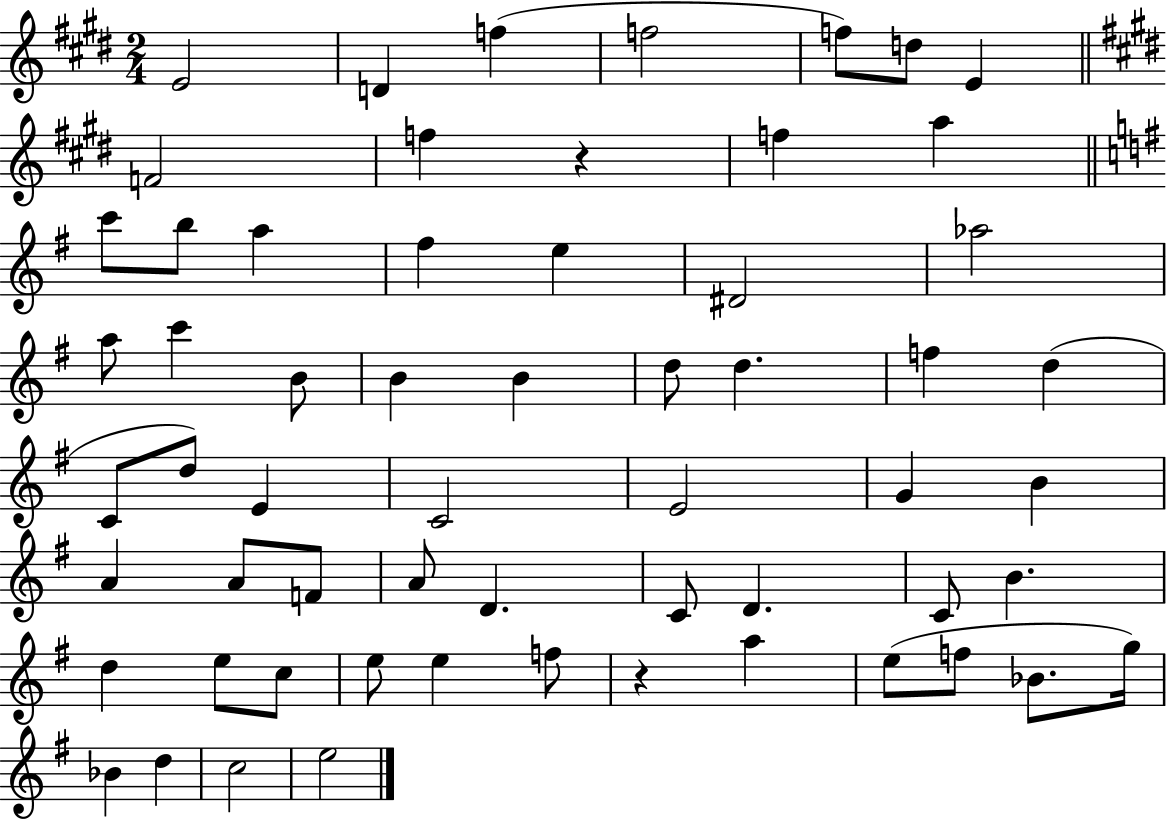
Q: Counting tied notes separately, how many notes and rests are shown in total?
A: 60